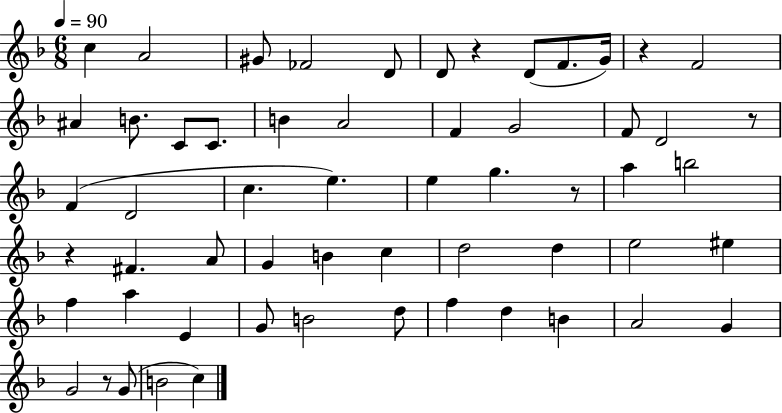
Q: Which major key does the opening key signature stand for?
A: F major